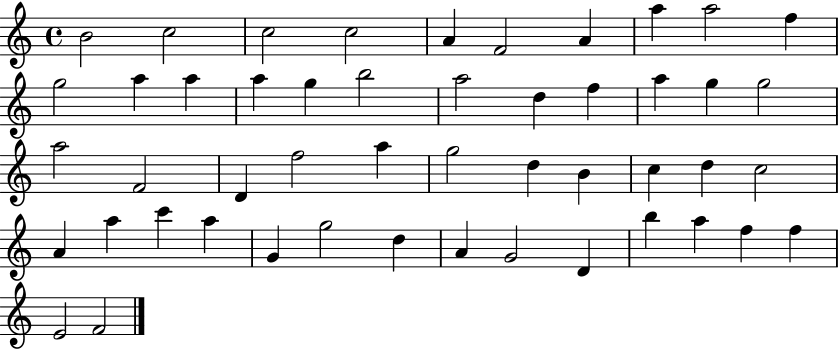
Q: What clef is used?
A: treble